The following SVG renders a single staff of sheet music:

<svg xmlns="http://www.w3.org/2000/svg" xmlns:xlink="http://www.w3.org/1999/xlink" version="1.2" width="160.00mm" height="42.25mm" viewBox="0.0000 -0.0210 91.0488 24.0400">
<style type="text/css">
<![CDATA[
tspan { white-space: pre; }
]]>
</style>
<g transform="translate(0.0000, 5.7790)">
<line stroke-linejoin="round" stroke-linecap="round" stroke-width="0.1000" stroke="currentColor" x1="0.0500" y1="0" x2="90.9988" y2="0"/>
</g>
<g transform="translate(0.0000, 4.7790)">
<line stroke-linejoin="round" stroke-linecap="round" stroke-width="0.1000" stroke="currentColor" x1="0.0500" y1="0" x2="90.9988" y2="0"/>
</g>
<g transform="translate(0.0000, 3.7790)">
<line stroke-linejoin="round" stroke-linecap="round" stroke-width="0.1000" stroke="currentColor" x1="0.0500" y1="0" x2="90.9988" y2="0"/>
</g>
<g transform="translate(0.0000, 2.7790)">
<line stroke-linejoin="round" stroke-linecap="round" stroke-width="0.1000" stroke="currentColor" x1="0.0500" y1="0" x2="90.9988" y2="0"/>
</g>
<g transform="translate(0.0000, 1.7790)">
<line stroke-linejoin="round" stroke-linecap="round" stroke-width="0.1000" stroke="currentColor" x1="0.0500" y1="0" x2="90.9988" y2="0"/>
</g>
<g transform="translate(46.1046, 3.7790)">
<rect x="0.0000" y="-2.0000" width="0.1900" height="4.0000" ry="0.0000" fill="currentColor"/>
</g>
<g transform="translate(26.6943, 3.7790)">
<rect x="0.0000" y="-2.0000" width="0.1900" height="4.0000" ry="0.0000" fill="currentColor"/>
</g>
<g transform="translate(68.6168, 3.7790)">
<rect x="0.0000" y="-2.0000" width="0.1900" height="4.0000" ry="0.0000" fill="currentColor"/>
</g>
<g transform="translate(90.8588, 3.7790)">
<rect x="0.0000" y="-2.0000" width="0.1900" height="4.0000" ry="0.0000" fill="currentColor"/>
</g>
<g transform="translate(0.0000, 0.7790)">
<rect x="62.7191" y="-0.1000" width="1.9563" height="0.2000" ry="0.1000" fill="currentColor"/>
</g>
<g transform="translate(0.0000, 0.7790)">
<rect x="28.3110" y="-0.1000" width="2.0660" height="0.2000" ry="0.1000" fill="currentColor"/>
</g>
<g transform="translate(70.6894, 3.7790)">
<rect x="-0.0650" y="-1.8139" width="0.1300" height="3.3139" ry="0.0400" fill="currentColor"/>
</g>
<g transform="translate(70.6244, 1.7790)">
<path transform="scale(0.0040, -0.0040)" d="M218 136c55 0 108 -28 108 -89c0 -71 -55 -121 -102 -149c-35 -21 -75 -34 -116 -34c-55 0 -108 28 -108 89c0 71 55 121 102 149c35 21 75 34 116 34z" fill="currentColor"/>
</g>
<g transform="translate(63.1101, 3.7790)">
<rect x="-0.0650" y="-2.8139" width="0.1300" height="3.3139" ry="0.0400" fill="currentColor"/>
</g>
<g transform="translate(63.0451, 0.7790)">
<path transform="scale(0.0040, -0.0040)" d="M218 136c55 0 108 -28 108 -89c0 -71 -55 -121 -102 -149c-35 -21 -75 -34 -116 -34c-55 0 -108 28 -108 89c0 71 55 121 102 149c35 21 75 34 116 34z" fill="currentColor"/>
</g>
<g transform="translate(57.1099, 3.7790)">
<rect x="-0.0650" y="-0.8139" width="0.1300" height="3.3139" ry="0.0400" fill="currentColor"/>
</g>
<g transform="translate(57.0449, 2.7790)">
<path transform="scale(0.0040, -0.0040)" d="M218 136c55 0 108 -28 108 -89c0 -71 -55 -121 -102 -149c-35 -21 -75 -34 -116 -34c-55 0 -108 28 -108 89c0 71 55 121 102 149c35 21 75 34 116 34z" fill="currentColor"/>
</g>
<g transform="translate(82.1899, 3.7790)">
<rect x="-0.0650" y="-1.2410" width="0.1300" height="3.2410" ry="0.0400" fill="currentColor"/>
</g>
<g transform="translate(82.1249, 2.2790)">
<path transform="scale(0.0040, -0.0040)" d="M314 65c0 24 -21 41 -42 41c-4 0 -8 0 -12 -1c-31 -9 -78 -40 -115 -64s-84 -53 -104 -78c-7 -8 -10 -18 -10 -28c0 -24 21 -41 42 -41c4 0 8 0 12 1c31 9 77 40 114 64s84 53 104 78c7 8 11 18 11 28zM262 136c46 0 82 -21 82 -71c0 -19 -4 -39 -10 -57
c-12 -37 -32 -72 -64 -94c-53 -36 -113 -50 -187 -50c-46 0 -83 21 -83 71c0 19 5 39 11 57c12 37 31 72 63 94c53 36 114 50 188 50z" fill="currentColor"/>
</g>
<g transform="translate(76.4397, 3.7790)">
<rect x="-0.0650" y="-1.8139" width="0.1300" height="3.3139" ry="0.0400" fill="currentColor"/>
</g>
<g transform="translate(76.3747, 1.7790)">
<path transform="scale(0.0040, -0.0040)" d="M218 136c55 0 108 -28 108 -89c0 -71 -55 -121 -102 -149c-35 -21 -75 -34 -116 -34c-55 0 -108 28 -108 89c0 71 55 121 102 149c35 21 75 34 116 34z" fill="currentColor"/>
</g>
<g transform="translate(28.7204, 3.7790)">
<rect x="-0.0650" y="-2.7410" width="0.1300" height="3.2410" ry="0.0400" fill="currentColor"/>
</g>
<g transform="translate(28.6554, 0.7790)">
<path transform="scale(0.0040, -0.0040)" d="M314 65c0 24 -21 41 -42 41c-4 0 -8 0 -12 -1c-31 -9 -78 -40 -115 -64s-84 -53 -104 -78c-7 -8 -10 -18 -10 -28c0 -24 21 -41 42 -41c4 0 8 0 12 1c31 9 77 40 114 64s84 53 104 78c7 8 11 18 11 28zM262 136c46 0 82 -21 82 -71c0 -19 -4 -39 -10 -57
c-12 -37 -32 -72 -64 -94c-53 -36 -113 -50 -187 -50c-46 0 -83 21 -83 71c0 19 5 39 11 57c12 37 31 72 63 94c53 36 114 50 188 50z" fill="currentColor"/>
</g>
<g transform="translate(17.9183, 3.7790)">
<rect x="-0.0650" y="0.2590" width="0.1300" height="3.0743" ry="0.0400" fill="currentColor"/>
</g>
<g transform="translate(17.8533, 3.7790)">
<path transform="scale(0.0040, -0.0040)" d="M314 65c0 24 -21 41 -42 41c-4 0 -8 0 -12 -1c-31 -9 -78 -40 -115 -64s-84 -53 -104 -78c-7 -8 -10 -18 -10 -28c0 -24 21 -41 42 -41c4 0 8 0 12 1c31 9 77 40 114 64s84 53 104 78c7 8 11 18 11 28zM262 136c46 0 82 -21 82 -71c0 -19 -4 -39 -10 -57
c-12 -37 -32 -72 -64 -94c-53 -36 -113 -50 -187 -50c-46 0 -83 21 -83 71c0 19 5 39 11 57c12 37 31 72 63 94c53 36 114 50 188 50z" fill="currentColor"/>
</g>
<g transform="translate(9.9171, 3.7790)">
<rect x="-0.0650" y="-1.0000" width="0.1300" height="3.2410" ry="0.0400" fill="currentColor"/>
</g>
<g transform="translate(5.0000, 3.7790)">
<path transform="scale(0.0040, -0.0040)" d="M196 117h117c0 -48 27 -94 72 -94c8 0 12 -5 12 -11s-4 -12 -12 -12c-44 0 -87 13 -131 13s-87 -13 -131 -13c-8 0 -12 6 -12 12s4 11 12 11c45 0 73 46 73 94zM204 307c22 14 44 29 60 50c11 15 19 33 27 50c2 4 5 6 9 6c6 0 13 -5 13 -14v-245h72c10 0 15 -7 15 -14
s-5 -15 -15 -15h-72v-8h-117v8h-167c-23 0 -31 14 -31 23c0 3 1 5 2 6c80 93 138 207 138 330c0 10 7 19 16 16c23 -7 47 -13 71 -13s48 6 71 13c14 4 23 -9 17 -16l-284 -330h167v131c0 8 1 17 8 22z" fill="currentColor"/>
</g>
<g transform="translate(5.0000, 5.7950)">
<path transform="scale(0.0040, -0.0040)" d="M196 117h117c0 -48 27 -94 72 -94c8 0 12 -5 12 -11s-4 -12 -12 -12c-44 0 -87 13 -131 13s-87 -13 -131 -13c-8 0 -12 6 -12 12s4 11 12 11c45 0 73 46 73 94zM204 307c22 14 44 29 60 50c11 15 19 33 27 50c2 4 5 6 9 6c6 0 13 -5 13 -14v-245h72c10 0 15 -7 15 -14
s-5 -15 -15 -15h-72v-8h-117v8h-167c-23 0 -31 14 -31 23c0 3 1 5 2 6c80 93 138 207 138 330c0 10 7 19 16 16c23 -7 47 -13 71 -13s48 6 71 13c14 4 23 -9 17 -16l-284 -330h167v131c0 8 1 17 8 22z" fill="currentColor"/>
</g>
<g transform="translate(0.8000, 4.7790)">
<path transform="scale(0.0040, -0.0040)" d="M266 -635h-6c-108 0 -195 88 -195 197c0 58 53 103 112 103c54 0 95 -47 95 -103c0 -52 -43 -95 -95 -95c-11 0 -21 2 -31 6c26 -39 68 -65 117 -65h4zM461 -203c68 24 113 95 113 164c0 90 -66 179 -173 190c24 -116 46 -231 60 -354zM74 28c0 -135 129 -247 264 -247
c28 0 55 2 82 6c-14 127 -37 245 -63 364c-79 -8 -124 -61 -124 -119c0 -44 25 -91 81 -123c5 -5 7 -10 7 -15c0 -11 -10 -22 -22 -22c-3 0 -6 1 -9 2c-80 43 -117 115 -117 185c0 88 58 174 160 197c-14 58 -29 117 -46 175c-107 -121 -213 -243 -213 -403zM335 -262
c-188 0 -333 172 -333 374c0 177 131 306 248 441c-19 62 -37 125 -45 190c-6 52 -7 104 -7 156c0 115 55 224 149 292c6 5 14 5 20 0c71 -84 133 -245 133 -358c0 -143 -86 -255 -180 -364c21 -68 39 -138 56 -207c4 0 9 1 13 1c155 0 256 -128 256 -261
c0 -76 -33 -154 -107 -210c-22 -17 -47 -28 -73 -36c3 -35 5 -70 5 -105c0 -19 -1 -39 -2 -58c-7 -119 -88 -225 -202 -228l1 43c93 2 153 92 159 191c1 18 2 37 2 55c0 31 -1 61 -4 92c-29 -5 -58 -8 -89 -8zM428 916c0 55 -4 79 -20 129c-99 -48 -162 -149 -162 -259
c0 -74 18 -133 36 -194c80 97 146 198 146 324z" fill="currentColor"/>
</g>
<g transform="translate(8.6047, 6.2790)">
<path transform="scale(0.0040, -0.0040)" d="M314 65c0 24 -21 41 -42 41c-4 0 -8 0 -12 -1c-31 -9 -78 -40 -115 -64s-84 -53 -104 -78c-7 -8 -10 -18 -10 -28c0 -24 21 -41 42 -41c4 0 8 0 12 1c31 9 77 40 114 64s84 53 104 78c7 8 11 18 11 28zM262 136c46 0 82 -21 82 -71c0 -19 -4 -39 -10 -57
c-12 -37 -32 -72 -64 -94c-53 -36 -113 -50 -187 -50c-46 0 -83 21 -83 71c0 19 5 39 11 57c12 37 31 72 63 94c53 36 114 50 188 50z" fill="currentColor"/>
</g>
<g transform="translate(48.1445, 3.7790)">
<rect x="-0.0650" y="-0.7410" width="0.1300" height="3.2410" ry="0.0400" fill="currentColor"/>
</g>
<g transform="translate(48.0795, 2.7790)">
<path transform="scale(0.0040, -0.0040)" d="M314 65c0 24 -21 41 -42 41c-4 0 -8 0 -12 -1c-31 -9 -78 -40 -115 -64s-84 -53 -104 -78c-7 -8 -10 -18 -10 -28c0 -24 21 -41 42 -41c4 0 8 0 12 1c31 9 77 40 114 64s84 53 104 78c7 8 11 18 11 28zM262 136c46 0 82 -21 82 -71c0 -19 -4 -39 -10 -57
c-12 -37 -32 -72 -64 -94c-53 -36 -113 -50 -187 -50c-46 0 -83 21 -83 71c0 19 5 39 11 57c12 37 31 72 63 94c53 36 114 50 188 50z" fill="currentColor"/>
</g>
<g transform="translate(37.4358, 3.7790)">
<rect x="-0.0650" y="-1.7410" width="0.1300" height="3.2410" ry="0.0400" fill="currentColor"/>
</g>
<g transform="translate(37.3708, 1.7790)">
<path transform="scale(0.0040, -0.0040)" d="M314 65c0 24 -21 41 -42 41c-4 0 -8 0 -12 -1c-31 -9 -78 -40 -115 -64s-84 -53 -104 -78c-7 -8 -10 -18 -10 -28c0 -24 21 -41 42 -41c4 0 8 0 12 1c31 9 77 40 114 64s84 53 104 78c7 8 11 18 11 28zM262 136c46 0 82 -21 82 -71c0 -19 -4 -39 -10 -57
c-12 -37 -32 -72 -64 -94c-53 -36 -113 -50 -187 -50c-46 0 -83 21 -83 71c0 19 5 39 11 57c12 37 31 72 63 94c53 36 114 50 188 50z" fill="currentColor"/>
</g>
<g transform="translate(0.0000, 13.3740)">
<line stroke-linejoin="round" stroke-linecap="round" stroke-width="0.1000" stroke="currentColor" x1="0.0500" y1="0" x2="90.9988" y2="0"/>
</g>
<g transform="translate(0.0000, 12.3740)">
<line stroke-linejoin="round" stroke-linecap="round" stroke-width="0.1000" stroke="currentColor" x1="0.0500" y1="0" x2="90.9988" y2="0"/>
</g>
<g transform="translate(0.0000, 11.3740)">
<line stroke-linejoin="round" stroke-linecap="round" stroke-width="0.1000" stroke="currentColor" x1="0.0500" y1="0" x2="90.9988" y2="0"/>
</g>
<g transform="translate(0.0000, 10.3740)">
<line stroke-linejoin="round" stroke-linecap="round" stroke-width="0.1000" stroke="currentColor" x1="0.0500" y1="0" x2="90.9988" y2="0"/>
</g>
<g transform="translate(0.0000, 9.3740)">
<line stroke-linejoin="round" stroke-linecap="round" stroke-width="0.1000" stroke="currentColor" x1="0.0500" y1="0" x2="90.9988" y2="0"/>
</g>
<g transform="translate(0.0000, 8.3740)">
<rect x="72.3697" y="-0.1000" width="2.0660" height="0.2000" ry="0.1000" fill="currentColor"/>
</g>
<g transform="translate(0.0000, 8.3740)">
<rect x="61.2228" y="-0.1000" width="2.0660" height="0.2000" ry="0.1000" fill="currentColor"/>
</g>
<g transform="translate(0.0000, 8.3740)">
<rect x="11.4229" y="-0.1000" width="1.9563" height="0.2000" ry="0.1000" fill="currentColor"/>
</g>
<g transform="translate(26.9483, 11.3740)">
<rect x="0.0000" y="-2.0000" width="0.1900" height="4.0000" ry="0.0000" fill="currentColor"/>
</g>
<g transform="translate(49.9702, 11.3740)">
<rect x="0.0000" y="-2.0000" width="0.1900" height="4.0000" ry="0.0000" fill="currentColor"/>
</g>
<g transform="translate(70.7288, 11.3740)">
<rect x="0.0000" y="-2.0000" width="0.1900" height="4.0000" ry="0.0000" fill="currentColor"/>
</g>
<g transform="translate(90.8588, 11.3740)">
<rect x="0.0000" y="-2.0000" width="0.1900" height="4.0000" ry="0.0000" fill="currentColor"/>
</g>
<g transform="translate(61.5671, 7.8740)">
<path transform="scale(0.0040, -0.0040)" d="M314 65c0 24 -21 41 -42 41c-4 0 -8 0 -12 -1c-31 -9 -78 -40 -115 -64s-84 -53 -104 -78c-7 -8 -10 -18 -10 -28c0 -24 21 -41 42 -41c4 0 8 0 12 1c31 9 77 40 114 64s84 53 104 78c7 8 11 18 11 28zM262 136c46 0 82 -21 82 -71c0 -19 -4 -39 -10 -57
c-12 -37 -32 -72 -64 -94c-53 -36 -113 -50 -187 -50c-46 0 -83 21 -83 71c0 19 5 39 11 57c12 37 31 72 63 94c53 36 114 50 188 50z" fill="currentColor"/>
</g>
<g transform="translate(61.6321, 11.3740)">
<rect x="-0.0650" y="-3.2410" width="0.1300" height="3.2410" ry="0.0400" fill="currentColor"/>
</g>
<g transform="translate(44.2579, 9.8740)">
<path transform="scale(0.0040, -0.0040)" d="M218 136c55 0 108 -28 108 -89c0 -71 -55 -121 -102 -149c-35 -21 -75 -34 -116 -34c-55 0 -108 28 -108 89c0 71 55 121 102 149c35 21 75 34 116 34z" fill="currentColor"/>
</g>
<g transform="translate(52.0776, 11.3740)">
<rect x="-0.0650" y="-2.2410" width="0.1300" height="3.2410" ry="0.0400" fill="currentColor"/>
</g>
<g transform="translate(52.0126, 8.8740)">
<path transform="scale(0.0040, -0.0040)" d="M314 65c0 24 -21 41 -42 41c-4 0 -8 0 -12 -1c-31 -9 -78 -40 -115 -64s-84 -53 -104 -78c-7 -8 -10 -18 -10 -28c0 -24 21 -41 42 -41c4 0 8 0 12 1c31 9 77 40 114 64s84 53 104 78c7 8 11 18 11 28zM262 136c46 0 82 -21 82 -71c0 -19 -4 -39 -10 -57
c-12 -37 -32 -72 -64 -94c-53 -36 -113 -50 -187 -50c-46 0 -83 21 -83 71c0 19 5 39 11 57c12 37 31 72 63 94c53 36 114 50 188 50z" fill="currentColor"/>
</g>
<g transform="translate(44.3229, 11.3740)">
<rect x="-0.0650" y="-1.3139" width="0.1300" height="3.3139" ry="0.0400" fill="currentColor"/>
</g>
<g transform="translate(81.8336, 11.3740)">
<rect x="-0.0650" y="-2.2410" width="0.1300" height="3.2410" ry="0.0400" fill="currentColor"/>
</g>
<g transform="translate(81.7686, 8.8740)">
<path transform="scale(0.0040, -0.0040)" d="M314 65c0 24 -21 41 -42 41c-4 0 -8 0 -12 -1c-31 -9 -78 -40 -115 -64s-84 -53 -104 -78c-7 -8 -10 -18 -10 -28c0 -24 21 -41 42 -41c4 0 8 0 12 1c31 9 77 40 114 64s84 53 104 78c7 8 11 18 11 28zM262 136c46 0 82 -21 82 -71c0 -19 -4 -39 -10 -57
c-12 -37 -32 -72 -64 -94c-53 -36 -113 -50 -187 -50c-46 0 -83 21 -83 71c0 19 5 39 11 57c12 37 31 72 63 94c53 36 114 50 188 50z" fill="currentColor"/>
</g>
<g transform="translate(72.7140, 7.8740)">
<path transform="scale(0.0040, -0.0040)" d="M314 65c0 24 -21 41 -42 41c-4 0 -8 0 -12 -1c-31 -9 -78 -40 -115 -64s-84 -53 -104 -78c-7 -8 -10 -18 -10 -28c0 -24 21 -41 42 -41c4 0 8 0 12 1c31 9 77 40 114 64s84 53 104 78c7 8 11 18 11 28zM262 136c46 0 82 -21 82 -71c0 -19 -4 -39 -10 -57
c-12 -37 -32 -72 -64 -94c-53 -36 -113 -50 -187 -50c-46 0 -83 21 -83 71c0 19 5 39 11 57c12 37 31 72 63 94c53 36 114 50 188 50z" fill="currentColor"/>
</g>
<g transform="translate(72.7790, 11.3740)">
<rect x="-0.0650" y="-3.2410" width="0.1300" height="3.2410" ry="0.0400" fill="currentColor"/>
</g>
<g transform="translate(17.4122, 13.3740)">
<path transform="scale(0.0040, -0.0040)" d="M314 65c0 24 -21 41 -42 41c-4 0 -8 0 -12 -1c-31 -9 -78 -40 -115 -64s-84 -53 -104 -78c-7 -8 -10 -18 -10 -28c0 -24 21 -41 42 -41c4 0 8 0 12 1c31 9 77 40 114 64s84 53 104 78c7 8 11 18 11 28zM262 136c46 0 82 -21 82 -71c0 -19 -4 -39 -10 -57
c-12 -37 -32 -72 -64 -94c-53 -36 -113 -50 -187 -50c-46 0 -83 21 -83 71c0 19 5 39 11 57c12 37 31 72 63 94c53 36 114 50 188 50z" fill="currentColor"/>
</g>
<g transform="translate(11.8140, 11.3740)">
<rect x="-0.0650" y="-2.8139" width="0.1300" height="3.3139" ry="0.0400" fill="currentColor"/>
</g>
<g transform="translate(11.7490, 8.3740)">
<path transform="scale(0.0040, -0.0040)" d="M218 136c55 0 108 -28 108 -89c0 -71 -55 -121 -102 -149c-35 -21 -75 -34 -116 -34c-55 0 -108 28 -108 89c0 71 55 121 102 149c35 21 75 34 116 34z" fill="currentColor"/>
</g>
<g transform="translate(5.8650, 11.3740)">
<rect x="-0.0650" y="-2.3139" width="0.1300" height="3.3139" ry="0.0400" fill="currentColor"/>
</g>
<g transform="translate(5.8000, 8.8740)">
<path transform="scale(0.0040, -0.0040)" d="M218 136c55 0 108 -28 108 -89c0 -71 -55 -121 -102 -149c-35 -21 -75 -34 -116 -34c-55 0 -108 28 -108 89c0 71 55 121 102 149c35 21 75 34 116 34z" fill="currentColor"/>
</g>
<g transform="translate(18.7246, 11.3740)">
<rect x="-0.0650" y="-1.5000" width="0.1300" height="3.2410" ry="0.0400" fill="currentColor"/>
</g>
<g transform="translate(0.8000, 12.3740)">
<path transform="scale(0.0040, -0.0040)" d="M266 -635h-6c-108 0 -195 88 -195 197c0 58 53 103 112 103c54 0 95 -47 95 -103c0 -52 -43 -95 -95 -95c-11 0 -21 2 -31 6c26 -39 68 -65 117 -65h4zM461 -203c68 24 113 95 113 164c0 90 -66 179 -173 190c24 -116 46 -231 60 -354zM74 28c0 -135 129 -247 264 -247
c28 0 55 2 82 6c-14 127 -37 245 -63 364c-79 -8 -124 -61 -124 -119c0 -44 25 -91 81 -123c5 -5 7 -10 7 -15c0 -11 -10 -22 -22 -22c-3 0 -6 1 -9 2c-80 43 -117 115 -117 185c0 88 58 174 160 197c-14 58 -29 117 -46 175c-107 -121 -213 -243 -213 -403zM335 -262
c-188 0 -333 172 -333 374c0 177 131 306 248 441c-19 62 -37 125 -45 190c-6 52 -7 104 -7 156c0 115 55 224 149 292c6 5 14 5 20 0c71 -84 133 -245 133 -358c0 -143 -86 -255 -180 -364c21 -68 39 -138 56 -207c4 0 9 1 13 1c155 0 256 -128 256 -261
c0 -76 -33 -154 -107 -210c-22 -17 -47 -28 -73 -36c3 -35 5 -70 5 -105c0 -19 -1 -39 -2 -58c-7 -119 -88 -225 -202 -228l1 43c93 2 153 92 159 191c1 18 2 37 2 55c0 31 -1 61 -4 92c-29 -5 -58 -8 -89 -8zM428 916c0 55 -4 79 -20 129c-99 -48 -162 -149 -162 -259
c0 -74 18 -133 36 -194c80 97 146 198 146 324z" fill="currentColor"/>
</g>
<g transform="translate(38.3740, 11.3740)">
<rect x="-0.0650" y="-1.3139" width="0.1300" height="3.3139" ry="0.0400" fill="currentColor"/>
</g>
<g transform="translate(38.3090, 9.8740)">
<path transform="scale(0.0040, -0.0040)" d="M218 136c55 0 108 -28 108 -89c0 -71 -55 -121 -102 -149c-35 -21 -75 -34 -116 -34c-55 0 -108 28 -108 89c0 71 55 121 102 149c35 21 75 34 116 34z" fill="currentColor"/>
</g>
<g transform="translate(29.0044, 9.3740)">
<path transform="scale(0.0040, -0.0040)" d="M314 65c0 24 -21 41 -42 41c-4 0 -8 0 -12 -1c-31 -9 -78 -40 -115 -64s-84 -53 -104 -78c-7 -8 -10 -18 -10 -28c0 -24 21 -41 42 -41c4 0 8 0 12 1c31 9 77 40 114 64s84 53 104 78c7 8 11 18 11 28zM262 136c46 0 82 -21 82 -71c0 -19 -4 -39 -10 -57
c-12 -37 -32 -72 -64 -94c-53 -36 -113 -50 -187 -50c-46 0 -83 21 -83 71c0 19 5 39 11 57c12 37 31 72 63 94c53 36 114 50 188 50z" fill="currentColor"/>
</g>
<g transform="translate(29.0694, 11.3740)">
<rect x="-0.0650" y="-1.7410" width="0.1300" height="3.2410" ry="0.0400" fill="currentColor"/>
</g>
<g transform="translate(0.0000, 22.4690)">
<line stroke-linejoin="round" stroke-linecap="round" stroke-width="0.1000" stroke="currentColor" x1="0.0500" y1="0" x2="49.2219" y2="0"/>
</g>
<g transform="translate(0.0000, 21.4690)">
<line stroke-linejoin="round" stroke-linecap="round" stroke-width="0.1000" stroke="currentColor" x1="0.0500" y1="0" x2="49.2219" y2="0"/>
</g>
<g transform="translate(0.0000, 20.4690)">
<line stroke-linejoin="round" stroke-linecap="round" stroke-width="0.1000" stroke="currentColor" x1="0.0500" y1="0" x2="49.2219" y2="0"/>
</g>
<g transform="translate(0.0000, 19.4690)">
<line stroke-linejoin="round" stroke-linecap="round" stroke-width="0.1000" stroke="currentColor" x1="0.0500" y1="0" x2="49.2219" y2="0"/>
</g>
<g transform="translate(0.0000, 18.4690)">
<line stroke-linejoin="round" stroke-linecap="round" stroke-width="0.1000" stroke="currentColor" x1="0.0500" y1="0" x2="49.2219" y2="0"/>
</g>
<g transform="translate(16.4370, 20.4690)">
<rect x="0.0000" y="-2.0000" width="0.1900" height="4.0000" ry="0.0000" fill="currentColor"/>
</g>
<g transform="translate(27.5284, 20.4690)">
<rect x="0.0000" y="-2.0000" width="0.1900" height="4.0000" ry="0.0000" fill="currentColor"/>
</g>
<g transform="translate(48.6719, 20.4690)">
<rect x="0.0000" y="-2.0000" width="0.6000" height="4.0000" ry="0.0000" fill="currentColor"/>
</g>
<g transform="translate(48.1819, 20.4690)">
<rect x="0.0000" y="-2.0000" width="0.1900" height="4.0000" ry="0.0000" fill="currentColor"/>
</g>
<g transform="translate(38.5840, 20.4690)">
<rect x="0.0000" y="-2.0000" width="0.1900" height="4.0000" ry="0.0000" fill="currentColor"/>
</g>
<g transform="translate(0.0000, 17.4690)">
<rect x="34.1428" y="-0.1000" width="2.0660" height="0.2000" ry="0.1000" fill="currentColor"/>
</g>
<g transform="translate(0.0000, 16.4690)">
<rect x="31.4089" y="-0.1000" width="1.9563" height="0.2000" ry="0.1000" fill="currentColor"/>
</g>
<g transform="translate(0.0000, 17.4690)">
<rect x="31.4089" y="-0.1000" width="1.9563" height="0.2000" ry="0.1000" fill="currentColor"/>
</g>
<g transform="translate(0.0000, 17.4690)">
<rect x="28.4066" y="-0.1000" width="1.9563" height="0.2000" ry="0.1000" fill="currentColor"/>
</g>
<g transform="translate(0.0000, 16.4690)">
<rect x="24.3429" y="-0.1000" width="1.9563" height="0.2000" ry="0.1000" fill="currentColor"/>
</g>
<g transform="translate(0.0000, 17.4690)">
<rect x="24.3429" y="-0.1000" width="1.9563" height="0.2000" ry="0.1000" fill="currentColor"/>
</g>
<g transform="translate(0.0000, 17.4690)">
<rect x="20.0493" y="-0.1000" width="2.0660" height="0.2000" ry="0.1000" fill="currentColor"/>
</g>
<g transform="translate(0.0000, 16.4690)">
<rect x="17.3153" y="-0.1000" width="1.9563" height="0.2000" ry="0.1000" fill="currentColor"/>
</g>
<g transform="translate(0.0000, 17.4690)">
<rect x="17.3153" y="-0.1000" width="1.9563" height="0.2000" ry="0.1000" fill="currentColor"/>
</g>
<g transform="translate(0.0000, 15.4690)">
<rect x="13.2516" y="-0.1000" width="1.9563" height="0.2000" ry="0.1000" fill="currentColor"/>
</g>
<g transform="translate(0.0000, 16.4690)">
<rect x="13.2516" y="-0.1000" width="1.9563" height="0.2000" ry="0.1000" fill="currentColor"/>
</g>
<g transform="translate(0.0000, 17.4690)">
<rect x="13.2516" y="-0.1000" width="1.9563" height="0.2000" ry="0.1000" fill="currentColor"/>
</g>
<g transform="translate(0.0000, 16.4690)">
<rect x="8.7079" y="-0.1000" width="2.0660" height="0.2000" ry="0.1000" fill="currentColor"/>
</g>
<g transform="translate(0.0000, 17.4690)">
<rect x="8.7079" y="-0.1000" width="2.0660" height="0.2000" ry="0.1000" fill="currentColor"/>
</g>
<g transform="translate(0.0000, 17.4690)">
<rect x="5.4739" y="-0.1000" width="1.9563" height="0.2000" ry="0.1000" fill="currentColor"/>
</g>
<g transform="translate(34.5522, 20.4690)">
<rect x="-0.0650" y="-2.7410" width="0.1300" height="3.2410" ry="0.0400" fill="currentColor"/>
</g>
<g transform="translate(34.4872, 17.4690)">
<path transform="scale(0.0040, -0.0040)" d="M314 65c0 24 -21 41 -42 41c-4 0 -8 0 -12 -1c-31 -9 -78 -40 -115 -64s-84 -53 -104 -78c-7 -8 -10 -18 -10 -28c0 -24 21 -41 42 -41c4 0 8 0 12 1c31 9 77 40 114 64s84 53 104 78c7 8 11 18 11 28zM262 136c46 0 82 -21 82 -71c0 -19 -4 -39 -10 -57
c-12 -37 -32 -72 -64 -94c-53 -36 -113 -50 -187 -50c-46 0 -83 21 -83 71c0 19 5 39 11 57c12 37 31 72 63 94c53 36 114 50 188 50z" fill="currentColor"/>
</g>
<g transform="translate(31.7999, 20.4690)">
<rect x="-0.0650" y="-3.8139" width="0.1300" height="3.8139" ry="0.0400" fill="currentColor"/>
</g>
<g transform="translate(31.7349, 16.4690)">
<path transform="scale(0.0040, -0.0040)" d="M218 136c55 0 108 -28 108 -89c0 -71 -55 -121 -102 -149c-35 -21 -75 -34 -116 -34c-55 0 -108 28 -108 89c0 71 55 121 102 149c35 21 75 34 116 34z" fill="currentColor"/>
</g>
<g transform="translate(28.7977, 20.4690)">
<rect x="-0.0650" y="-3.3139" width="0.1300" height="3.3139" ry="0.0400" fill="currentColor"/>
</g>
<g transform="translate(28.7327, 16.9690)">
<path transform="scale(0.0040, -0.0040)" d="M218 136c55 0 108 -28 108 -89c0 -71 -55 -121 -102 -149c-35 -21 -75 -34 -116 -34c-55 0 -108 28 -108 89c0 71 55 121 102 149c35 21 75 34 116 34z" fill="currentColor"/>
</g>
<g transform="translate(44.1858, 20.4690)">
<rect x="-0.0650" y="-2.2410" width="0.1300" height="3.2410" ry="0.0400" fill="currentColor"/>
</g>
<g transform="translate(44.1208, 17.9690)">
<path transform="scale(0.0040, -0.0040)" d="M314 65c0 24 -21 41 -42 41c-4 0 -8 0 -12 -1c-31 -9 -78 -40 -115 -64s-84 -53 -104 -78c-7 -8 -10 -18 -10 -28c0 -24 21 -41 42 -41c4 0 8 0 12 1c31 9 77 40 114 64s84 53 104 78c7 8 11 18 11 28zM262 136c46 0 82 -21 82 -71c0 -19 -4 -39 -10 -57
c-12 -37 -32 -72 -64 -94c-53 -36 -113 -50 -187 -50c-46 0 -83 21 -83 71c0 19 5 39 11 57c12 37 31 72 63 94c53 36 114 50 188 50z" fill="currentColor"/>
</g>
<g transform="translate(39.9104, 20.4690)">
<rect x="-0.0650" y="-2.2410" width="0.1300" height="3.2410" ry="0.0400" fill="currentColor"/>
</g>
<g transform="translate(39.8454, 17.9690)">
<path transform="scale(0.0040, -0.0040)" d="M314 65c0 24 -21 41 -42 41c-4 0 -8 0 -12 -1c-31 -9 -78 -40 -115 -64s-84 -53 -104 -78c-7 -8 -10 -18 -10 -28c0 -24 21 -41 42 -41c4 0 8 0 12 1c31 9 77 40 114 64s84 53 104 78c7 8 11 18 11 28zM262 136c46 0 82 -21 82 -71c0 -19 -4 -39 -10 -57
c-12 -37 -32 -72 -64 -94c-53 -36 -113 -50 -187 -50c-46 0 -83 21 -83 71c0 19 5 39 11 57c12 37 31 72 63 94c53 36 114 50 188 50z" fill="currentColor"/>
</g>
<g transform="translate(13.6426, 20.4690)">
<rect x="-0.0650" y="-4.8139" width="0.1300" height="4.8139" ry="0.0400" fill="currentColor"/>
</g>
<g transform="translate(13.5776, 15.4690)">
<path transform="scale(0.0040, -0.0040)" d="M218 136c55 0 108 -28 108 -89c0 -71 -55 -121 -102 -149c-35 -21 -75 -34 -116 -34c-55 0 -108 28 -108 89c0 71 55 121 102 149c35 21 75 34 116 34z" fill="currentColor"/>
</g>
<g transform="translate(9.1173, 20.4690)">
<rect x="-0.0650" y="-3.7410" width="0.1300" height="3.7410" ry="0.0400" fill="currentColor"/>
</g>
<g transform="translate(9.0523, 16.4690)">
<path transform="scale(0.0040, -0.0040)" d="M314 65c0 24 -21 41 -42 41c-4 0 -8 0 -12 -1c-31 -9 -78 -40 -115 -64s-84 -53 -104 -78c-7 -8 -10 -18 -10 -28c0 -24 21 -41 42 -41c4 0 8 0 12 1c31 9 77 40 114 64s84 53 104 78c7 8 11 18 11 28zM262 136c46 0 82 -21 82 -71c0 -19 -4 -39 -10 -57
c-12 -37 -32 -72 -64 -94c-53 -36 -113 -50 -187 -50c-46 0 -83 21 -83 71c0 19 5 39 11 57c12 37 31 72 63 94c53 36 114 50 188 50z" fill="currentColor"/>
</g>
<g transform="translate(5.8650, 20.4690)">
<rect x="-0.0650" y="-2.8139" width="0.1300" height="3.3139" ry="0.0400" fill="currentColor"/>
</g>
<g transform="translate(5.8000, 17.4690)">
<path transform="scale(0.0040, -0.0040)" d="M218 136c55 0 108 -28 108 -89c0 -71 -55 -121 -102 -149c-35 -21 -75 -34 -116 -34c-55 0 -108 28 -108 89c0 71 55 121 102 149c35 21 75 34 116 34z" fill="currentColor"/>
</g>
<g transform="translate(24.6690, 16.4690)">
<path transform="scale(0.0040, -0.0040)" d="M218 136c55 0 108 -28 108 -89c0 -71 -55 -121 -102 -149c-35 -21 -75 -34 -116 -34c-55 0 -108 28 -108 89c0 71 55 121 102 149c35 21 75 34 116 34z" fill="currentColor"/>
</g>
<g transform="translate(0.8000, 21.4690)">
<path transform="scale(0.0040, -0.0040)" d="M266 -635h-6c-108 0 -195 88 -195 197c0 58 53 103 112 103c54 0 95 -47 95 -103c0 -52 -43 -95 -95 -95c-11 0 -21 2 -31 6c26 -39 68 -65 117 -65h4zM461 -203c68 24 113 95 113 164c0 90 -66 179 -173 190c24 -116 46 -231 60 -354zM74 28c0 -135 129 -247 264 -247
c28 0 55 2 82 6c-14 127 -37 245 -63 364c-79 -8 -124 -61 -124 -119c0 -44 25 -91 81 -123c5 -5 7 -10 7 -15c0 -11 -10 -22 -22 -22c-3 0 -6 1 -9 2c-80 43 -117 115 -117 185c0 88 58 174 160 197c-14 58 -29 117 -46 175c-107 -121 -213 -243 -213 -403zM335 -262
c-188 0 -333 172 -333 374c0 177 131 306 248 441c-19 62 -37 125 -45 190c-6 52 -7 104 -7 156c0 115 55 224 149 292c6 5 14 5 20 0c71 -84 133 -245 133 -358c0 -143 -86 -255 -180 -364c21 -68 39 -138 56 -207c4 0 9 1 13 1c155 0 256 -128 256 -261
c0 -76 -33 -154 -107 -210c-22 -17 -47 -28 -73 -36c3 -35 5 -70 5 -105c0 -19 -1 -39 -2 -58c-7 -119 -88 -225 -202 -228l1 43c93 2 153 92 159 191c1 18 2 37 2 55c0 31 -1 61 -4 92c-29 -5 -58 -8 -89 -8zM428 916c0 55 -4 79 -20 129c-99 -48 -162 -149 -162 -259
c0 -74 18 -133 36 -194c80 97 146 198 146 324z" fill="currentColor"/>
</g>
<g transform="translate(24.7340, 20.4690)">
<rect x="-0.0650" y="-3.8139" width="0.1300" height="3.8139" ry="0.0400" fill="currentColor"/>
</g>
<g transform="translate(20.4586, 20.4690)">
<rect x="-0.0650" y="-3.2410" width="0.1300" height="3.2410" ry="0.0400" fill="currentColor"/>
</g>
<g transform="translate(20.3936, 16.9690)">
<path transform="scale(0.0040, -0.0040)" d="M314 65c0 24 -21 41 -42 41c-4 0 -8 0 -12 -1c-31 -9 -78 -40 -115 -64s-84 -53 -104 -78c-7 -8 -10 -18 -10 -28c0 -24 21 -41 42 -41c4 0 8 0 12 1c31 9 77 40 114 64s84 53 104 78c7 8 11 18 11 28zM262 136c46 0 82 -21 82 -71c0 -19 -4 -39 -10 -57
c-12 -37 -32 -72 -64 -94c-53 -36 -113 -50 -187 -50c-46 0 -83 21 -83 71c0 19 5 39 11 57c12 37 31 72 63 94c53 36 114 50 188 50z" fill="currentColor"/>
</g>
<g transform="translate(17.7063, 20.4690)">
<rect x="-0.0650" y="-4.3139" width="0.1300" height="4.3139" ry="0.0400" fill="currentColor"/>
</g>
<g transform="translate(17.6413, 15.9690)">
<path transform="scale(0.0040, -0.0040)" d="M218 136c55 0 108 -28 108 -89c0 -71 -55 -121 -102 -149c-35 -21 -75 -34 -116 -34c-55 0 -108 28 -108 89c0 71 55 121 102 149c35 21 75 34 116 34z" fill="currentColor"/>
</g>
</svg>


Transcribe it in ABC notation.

X:1
T:
M:4/4
L:1/8
K:C
D4 B4 | a4 f4 | d4 d2 a2 | f2 f2 e4 |
g2 a2 E4 | f4 e2 e2 | g4 b4 | b4 g4 |
a2 c'4 e'2 | d'2 b4 c'2 | b2 c'2 a4 | g4 g4 |]